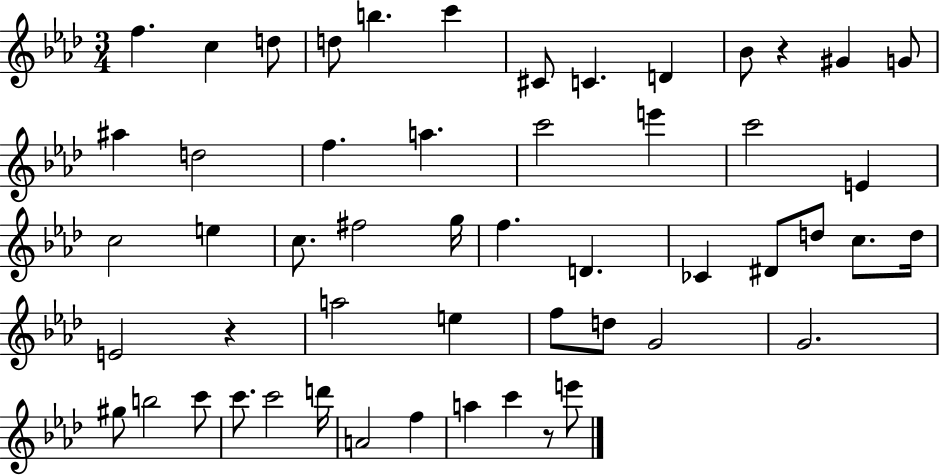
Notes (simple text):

F5/q. C5/q D5/e D5/e B5/q. C6/q C#4/e C4/q. D4/q Bb4/e R/q G#4/q G4/e A#5/q D5/h F5/q. A5/q. C6/h E6/q C6/h E4/q C5/h E5/q C5/e. F#5/h G5/s F5/q. D4/q. Cb4/q D#4/e D5/e C5/e. D5/s E4/h R/q A5/h E5/q F5/e D5/e G4/h G4/h. G#5/e B5/h C6/e C6/e. C6/h D6/s A4/h F5/q A5/q C6/q R/e E6/e